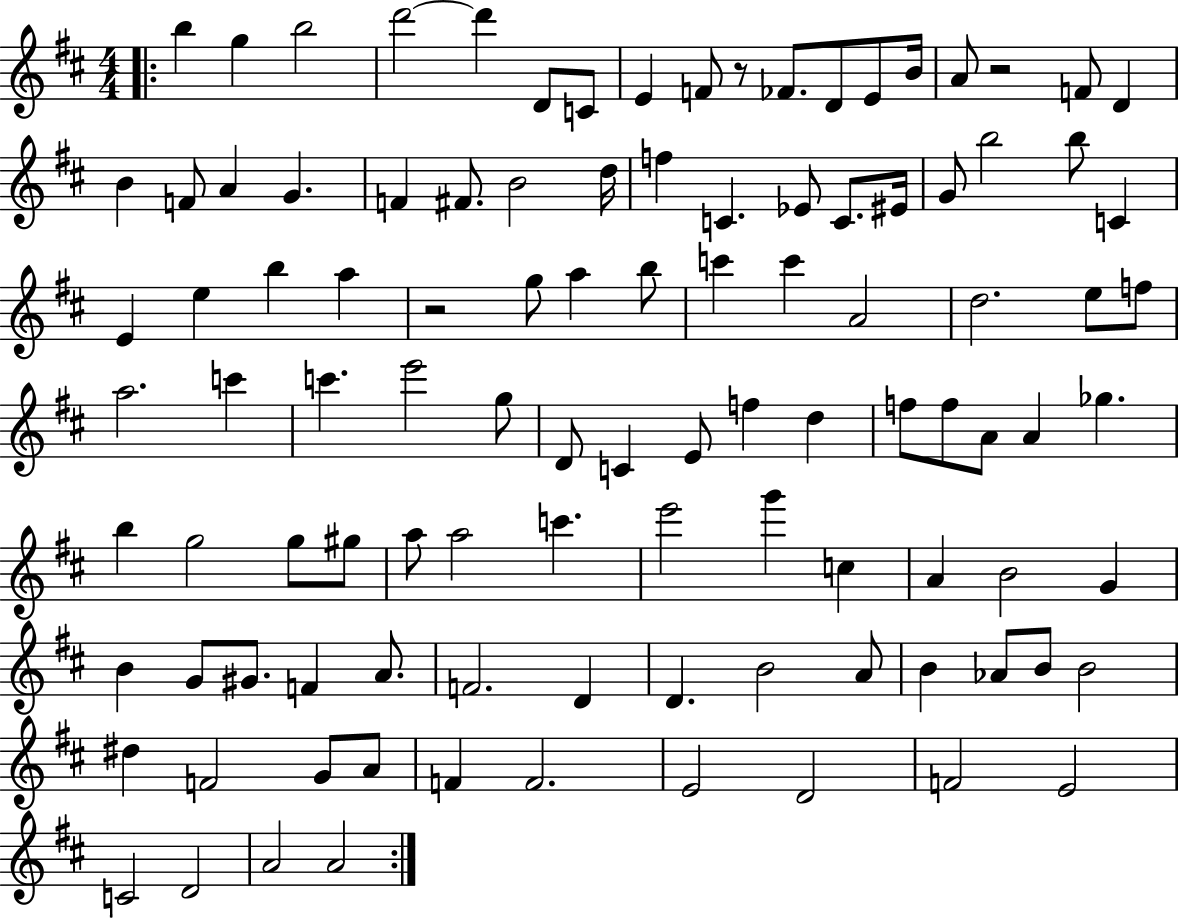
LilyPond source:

{
  \clef treble
  \numericTimeSignature
  \time 4/4
  \key d \major
  \repeat volta 2 { \bar ".|:" b''4 g''4 b''2 | d'''2~ d'''4 d'8 c'8 | e'4 f'8 r8 fes'8. d'8 e'8 b'16 | a'8 r2 f'8 d'4 | \break b'4 f'8 a'4 g'4. | f'4 fis'8. b'2 d''16 | f''4 c'4. ees'8 c'8. eis'16 | g'8 b''2 b''8 c'4 | \break e'4 e''4 b''4 a''4 | r2 g''8 a''4 b''8 | c'''4 c'''4 a'2 | d''2. e''8 f''8 | \break a''2. c'''4 | c'''4. e'''2 g''8 | d'8 c'4 e'8 f''4 d''4 | f''8 f''8 a'8 a'4 ges''4. | \break b''4 g''2 g''8 gis''8 | a''8 a''2 c'''4. | e'''2 g'''4 c''4 | a'4 b'2 g'4 | \break b'4 g'8 gis'8. f'4 a'8. | f'2. d'4 | d'4. b'2 a'8 | b'4 aes'8 b'8 b'2 | \break dis''4 f'2 g'8 a'8 | f'4 f'2. | e'2 d'2 | f'2 e'2 | \break c'2 d'2 | a'2 a'2 | }
}